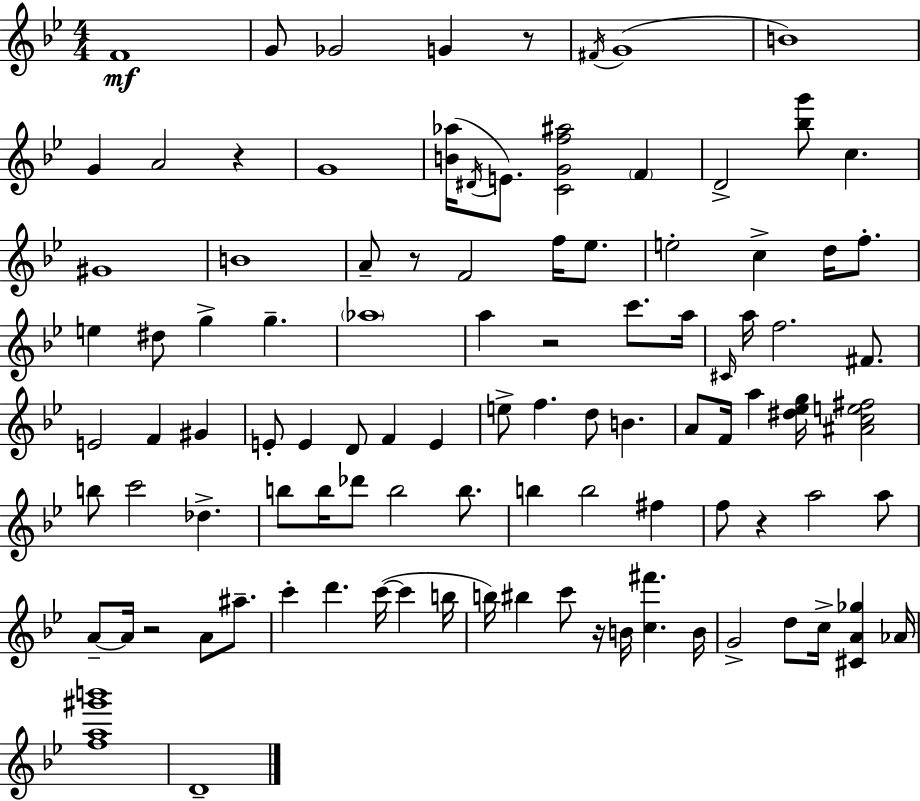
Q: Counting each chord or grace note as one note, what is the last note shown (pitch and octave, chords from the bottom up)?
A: D4